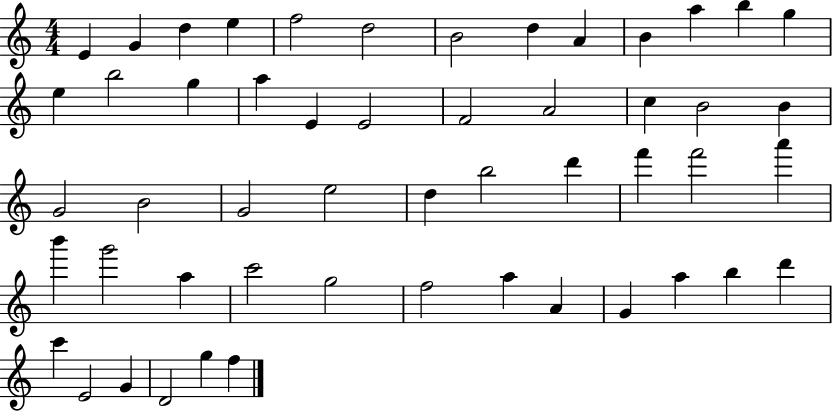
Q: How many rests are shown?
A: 0